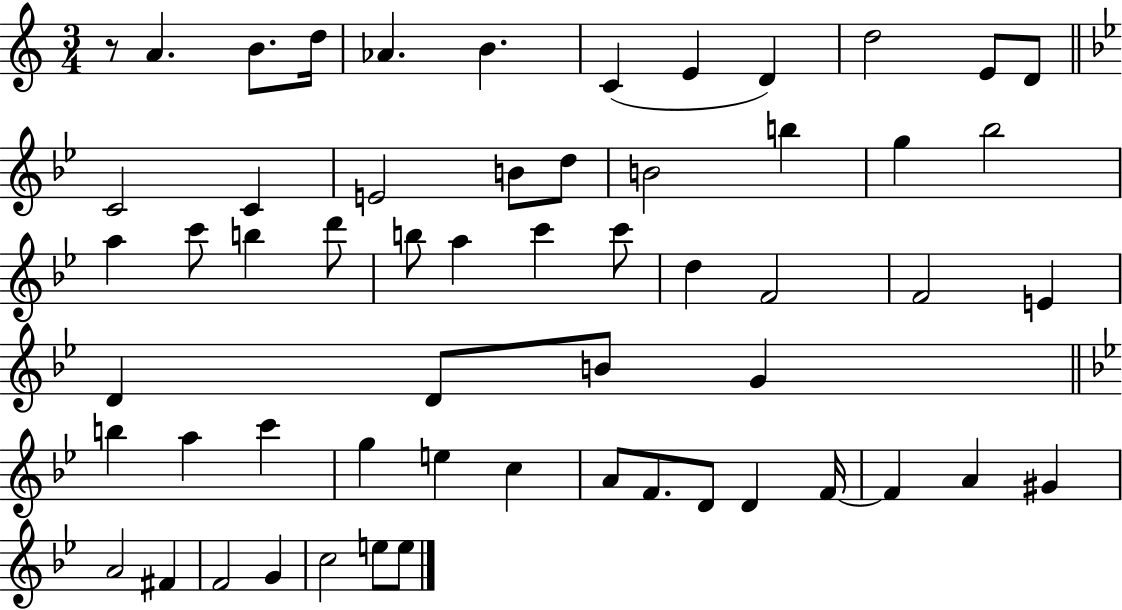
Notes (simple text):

R/e A4/q. B4/e. D5/s Ab4/q. B4/q. C4/q E4/q D4/q D5/h E4/e D4/e C4/h C4/q E4/h B4/e D5/e B4/h B5/q G5/q Bb5/h A5/q C6/e B5/q D6/e B5/e A5/q C6/q C6/e D5/q F4/h F4/h E4/q D4/q D4/e B4/e G4/q B5/q A5/q C6/q G5/q E5/q C5/q A4/e F4/e. D4/e D4/q F4/s F4/q A4/q G#4/q A4/h F#4/q F4/h G4/q C5/h E5/e E5/e